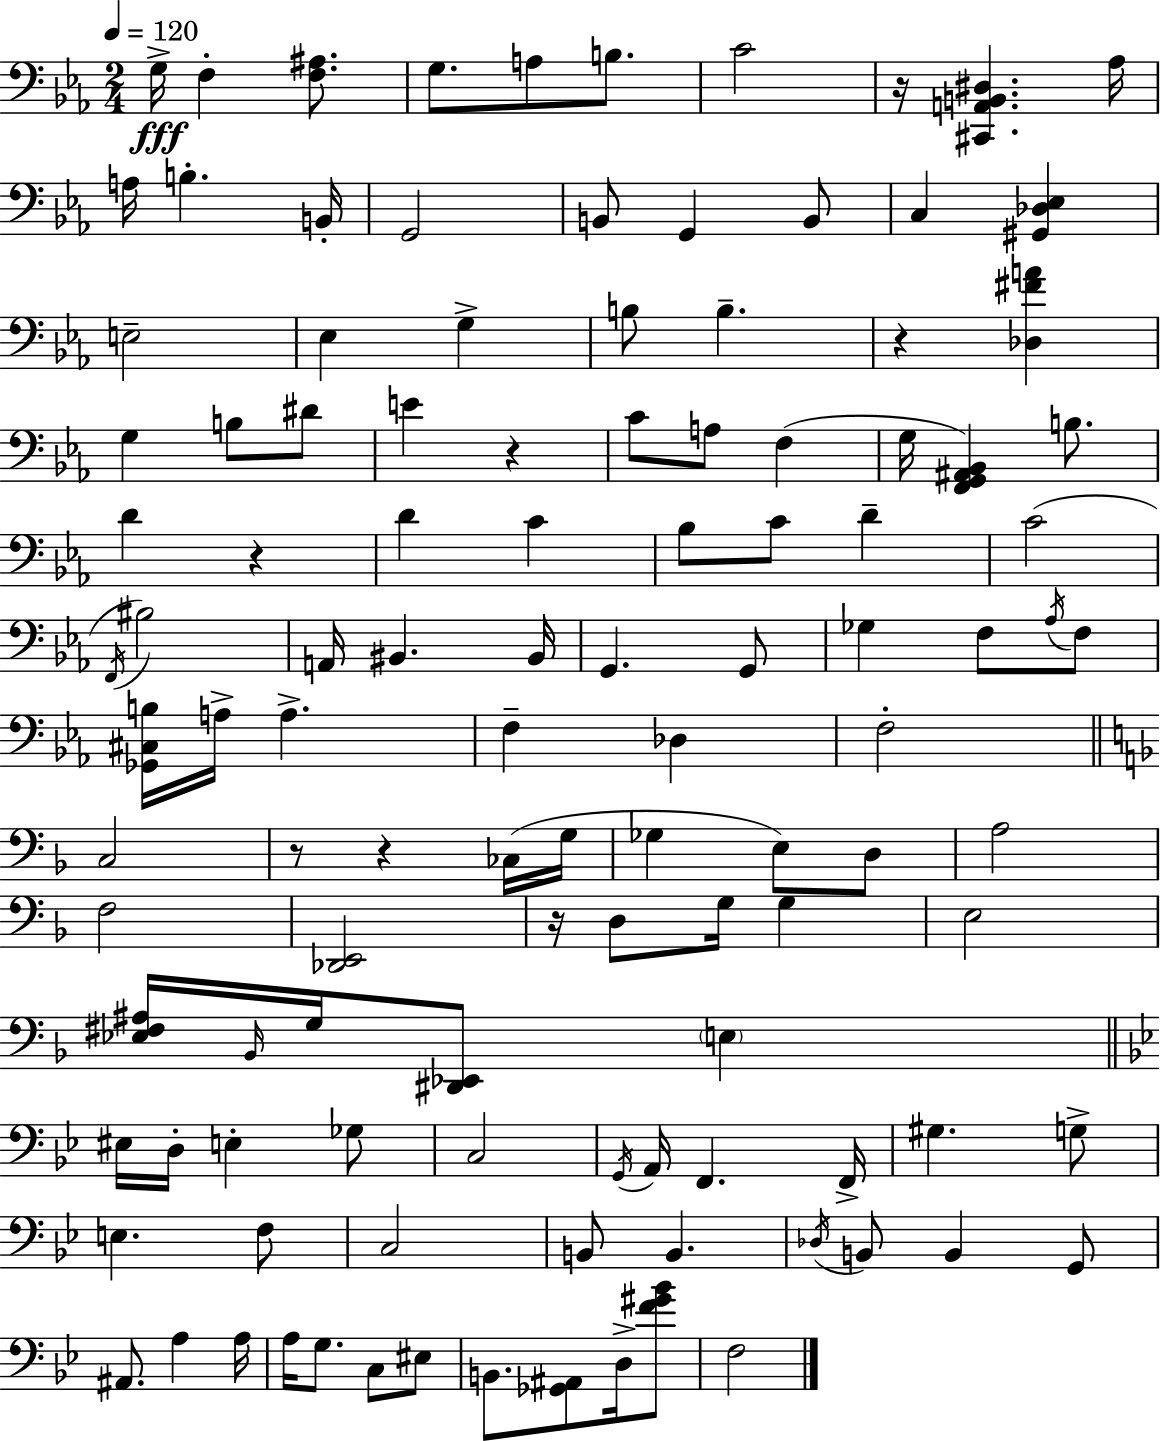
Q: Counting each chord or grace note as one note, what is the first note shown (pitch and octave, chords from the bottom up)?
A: G3